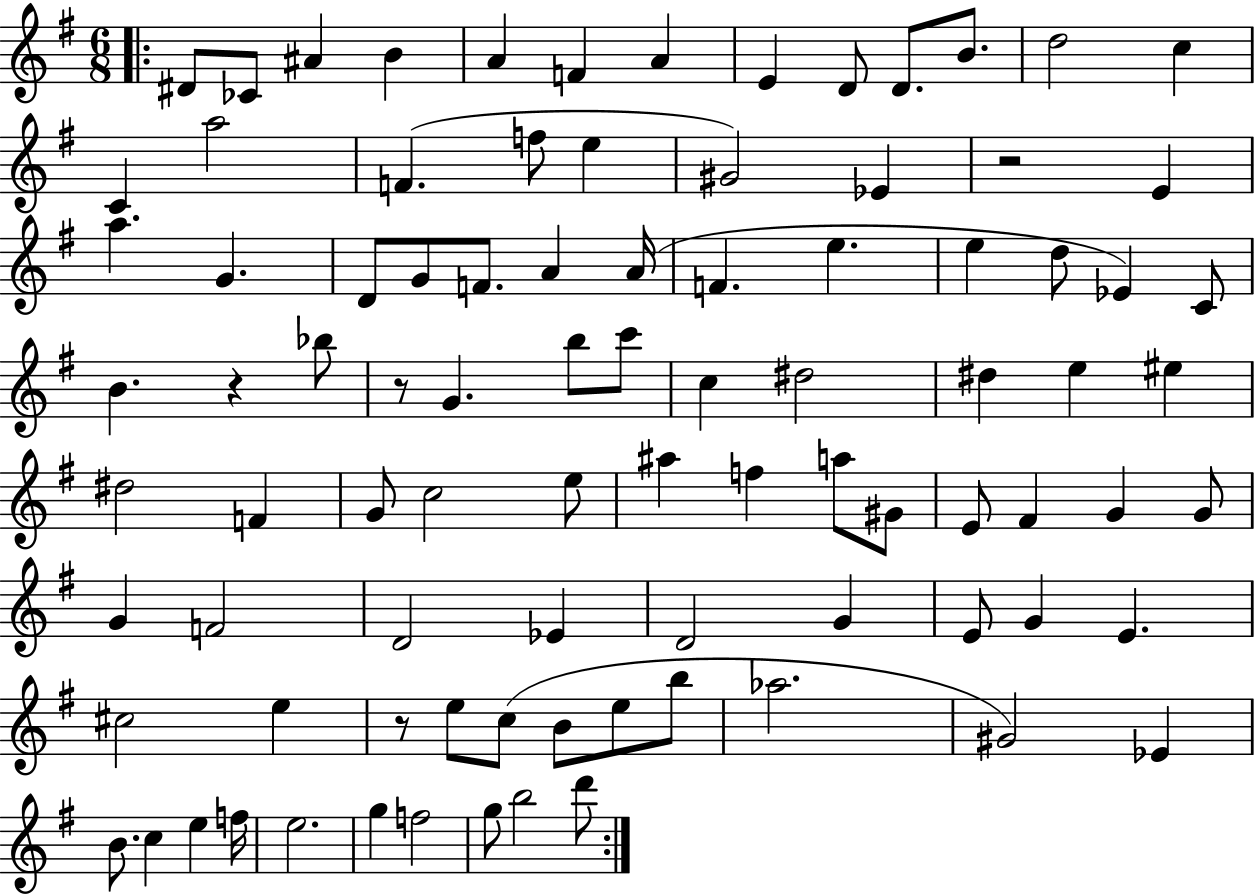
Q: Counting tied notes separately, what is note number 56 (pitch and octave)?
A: G4